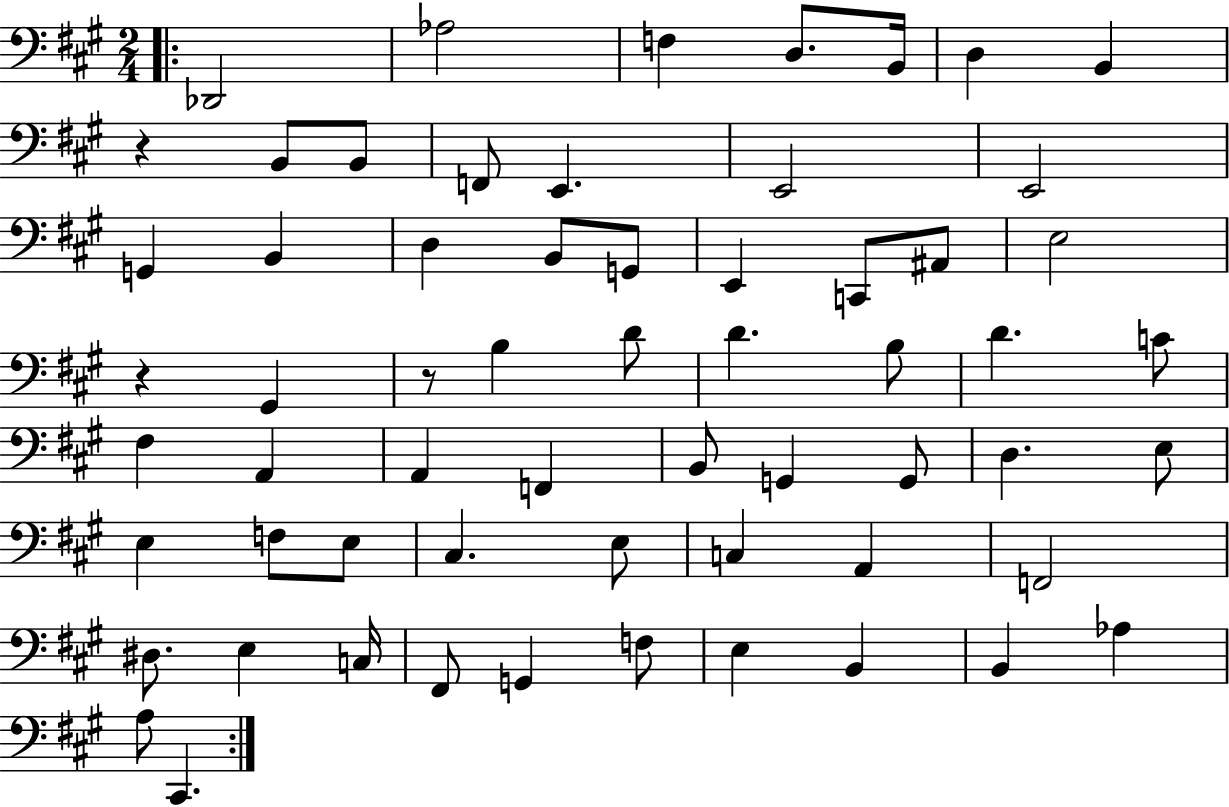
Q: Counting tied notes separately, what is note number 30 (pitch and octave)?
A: F#3